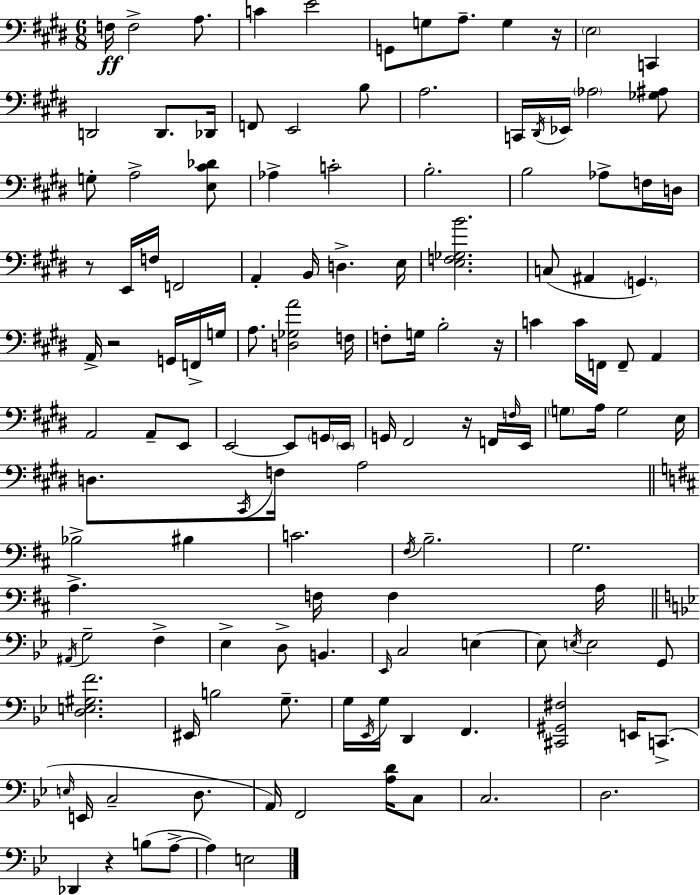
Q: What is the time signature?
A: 6/8